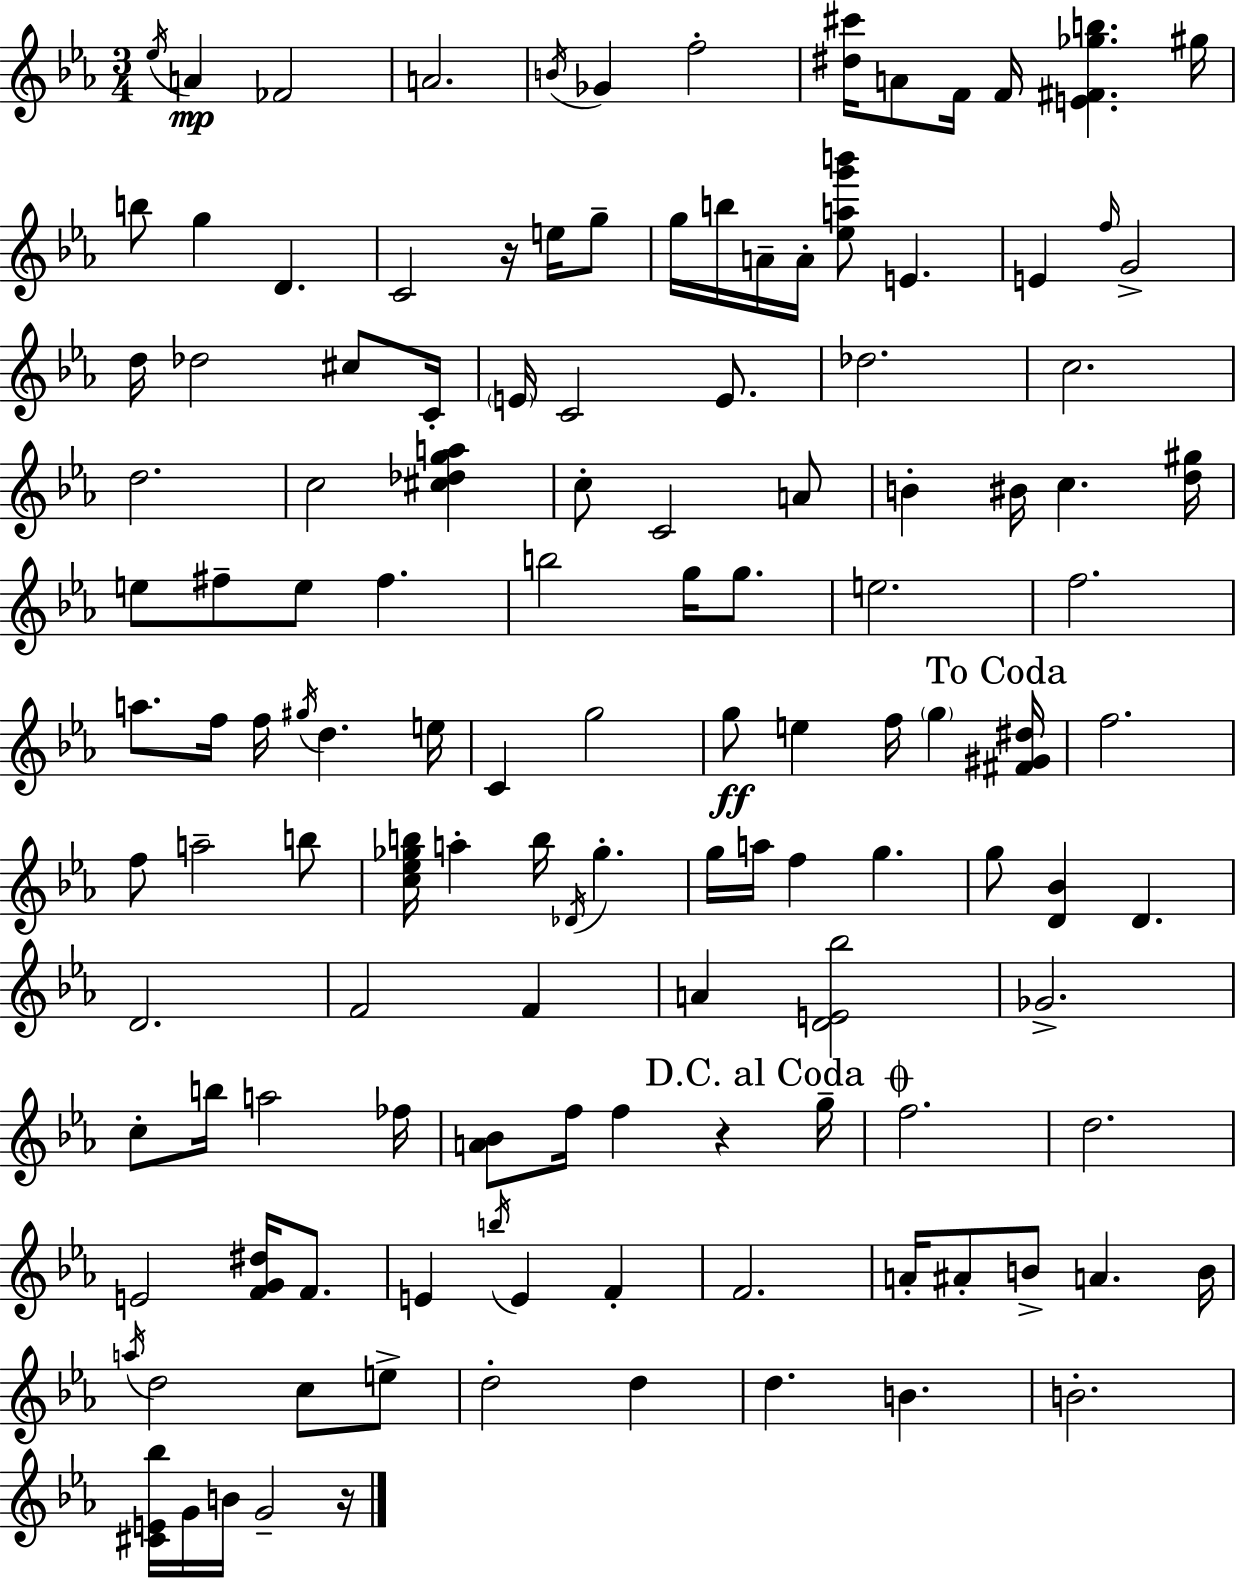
{Eb5/s} A4/q Fb4/h A4/h. {B4/s} Gb4/q F5/h [D#5,C#6]/s A4/e F4/s F4/s [E4,F#4,Gb5,B5]/q. G#5/s B5/e G5/q D4/q. C4/h R/s E5/s G5/e G5/s B5/s A4/s A4/s [Eb5,A5,G6,B6]/e E4/q. E4/q {F5/s} G4/h D5/s Db5/h C#5/e C4/s E4/s C4/h E4/e. Db5/h. C5/h. D5/h. C5/h [C#5,Db5,G5,A5]/q C5/e C4/h A4/e B4/q B#4/s C5/q. [D5,G#5]/s E5/e F#5/e E5/e F#5/q. B5/h G5/s G5/e. E5/h. F5/h. A5/e. F5/s F5/s {G#5/s} D5/q. E5/s C4/q G5/h G5/e E5/q F5/s G5/q [F#4,G#4,D#5]/s F5/h. F5/e A5/h B5/e [C5,Eb5,Gb5,B5]/s A5/q B5/s {Db4/s} Gb5/q. G5/s A5/s F5/q G5/q. G5/e [D4,Bb4]/q D4/q. D4/h. F4/h F4/q A4/q [D4,E4,Bb5]/h Gb4/h. C5/e B5/s A5/h Fb5/s [A4,Bb4]/e F5/s F5/q R/q G5/s F5/h. D5/h. E4/h [F4,G4,D#5]/s F4/e. E4/q {B5/s} E4/q F4/q F4/h. A4/s A#4/e B4/e A4/q. B4/s {A5/s} D5/h C5/e E5/e D5/h D5/q D5/q. B4/q. B4/h. [C#4,E4,Bb5]/s G4/s B4/s G4/h R/s